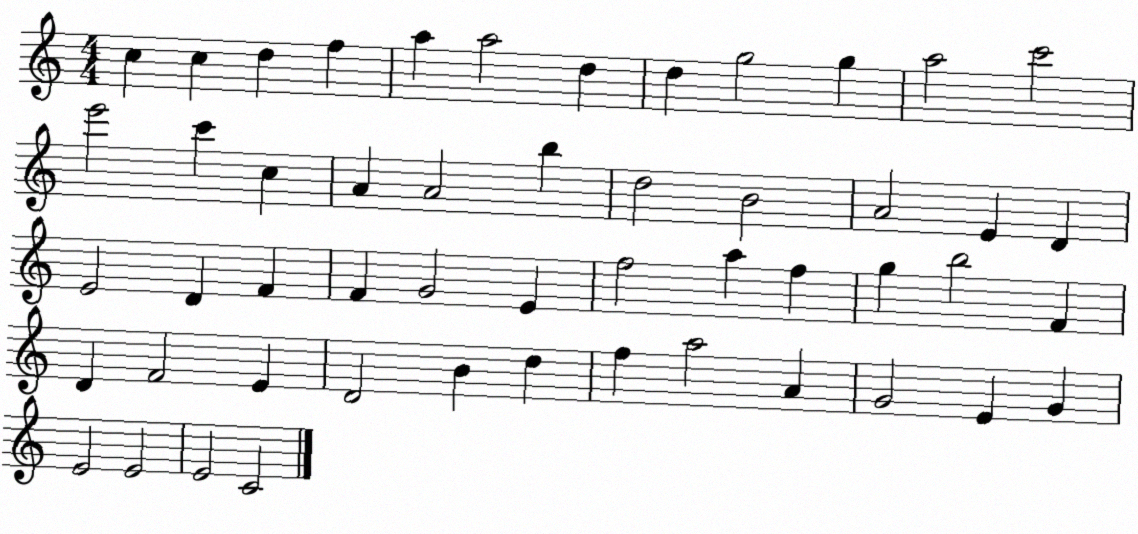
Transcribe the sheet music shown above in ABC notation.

X:1
T:
M:4/4
L:1/8
K:C
c2 c2 d2 f2 | a2 a4 d2 | d2 g4 g2 | a4 c'4 |
e'4 c'2 c2 | A2 A4 b2 | d4 B4 | A4 E2 D2 |
E4 D2 F2 | F2 G4 E2 | f4 a2 f2 | g2 b4 F2 |
D2 F4 E2 | D4 B2 d2 | f2 a4 A2 | G4 E2 G2 |
E4 E4 | E4 C4 |]